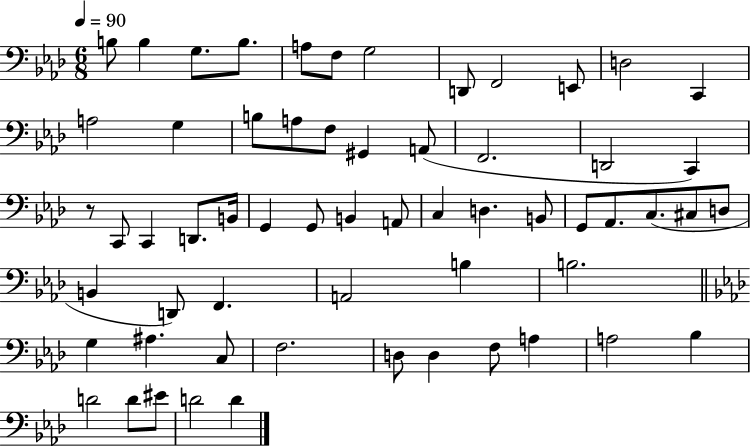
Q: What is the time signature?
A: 6/8